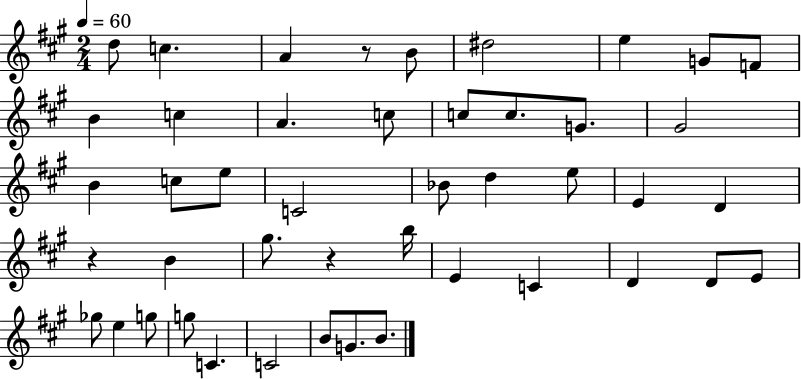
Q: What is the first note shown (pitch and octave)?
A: D5